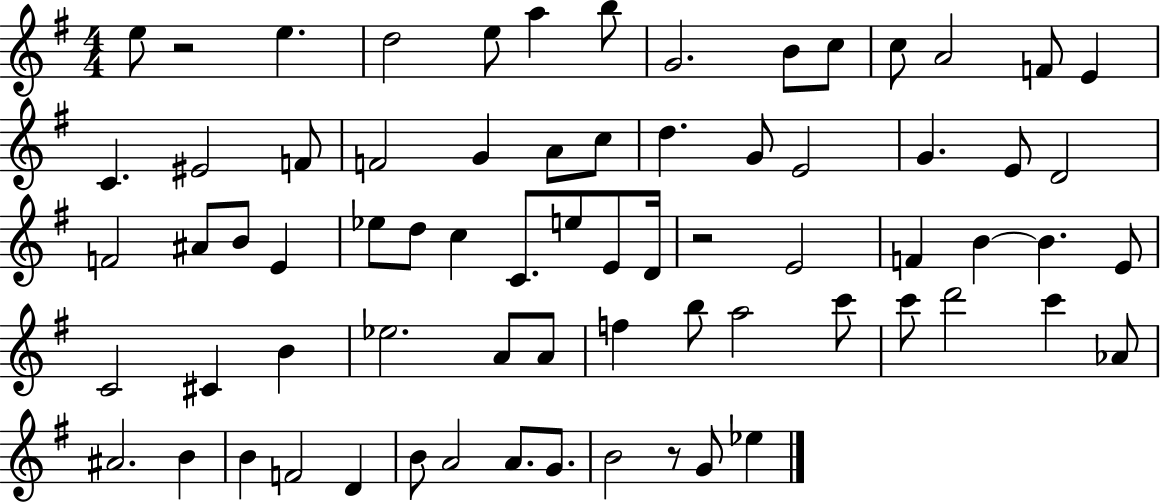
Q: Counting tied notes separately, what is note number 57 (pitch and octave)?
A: A#4